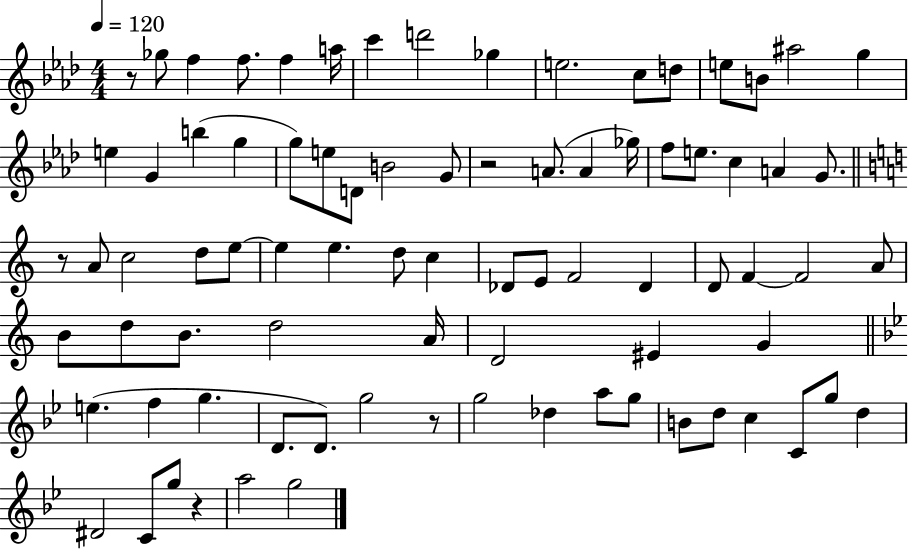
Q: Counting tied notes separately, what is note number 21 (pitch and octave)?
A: E5